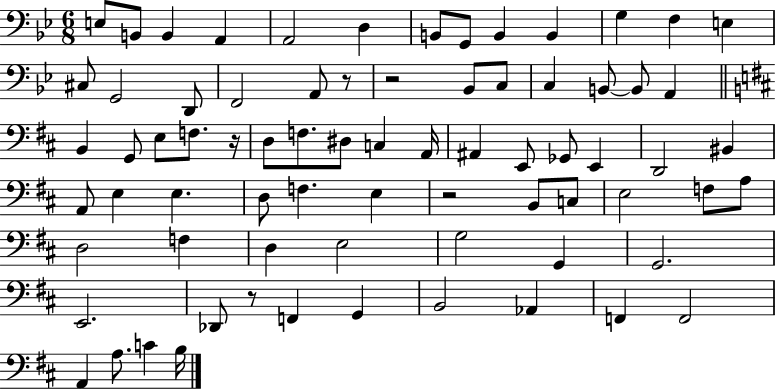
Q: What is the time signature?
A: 6/8